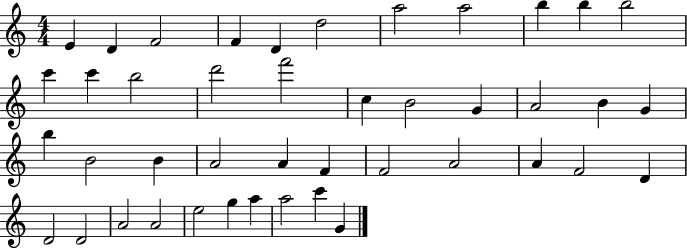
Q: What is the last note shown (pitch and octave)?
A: G4